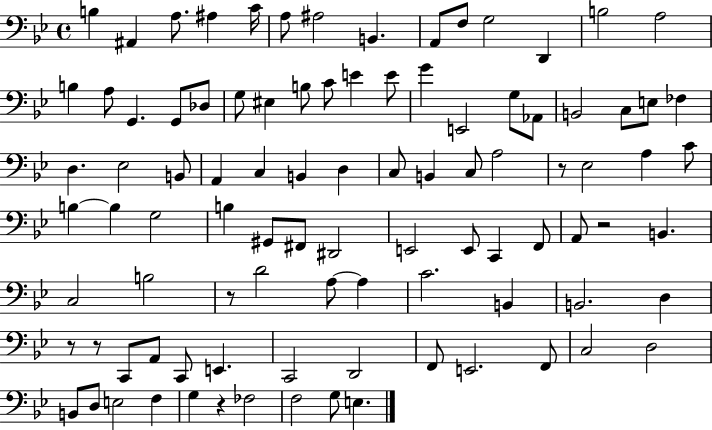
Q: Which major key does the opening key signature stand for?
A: Bb major